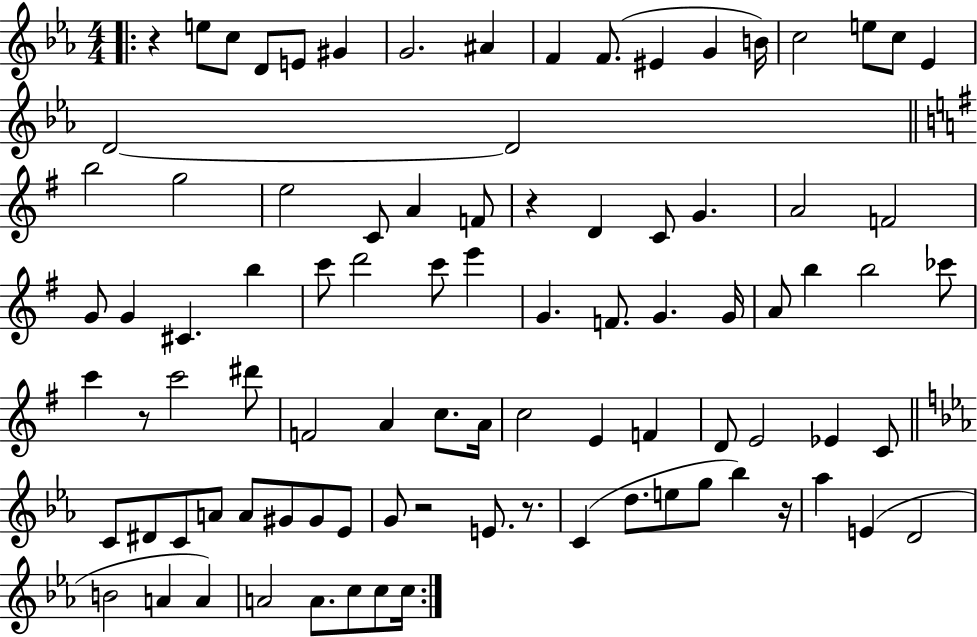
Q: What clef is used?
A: treble